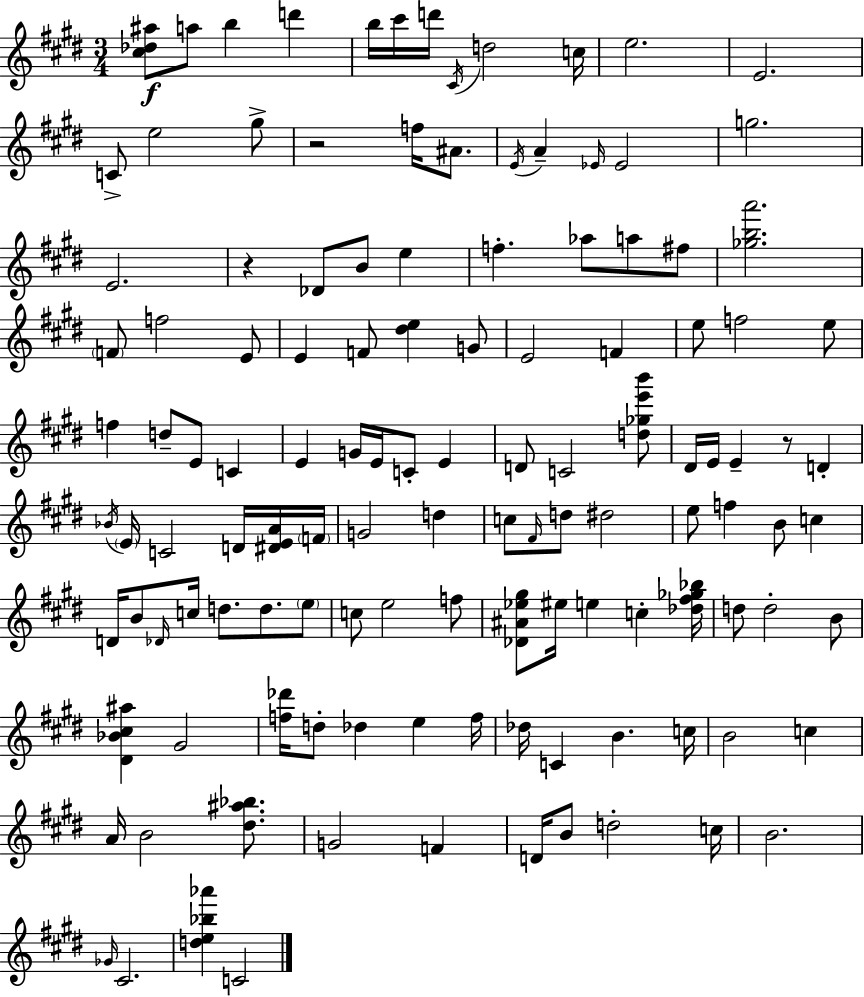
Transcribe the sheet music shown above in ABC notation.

X:1
T:
M:3/4
L:1/8
K:E
!f![c_d^a] =a b2 =d'2 | b/2 c'/2 =d'/2 {/C/2} =d4 =c/2 | e6 | E6 |
!accent!=C e4 !accent!g | z4 =f/2 ^A3/2 | {/E/2} !tenuto!A2 {_E/2} _E4 | =g6 |
E6 | z2 _D B e2 | .=f3 _a =a ^f | [_gba']6 |
=F =f4 E | E2 =F [de]2 =G | E4 =F2 | e =f4 e |
=f2 !tenuto!=d E =C2 | E2 =G/2 E/2 .=C E2 | =D =C4 [=d_ge'b'] | D/2 E/2 !tenuto!E2 z .=D2 |
{/_B/2} E/2 =C4 =D/2 [^DEA]/2 =F/2 | =G4 =d2 | =c {F/2} =d ^d4 | e =f2 B =c2 |
=D/2 B {_D/2} =c/2 =d3/2 =d3/2 e | =c e4 =f | [_D^A_eg] ^e/2 =e2 .=c2 [_df_g_b]/2 | =d .=d4 B |
[D_Bc^a]2 G4 | [=f_d']/2 .=d _d2 e2 =f/2 | _d/2 =C2 B3 =c/2 | B4 =c2 |
A/2 B4 [d^a_b]3/2 | =G4 =F2 | =D/2 B .=d4 =c/2 | B6 |
{_G/2} C6 | [=de_b_a']2 =C4 |]